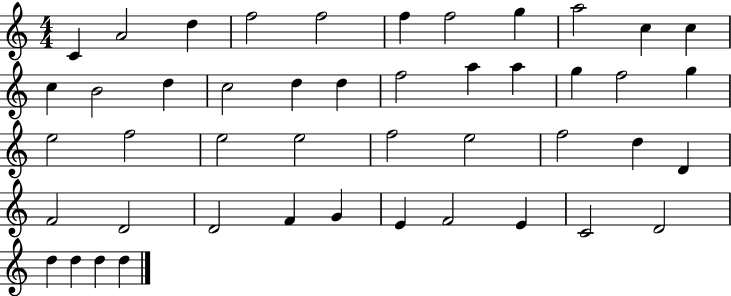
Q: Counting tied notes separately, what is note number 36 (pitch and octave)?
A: F4